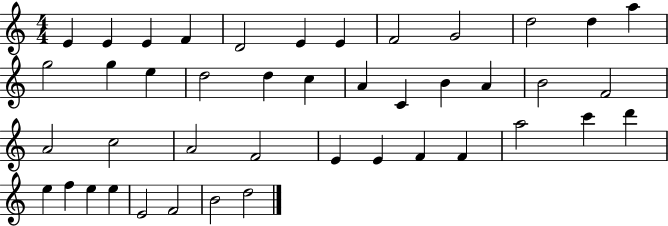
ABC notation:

X:1
T:
M:4/4
L:1/8
K:C
E2 E2 E2 F2 | D4 E2 E2 | F4 G4 | d4 d2 a2 |
g4 g2 e2 | d4 d2 c2 | A2 C2 B2 A2 | B4 F4 |
A4 c4 | A4 F4 | E2 E2 F2 F2 | a4 c'2 d'2 |
e2 f2 e2 e2 | E4 F4 | B4 d4 |]